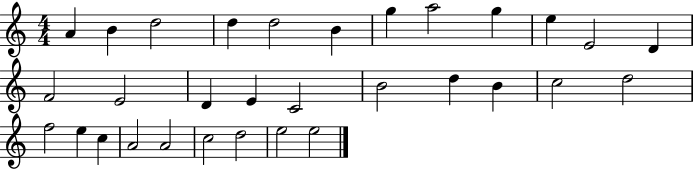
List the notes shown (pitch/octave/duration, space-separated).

A4/q B4/q D5/h D5/q D5/h B4/q G5/q A5/h G5/q E5/q E4/h D4/q F4/h E4/h D4/q E4/q C4/h B4/h D5/q B4/q C5/h D5/h F5/h E5/q C5/q A4/h A4/h C5/h D5/h E5/h E5/h